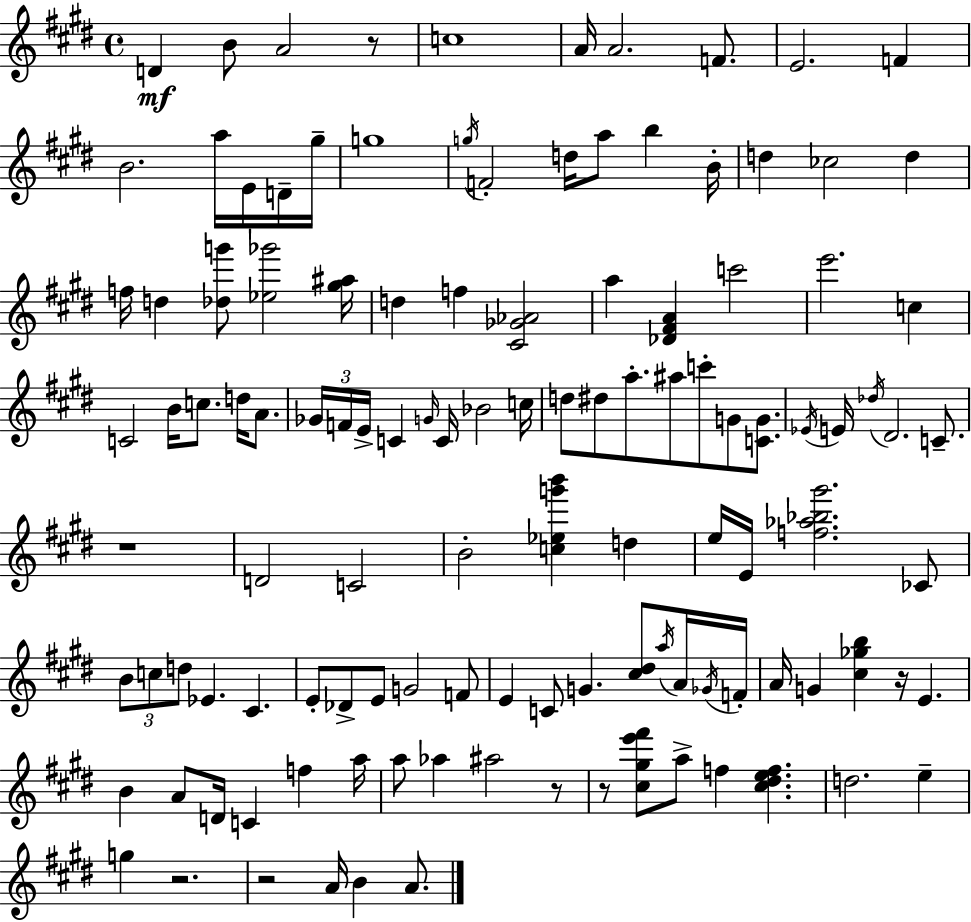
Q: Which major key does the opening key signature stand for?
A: E major